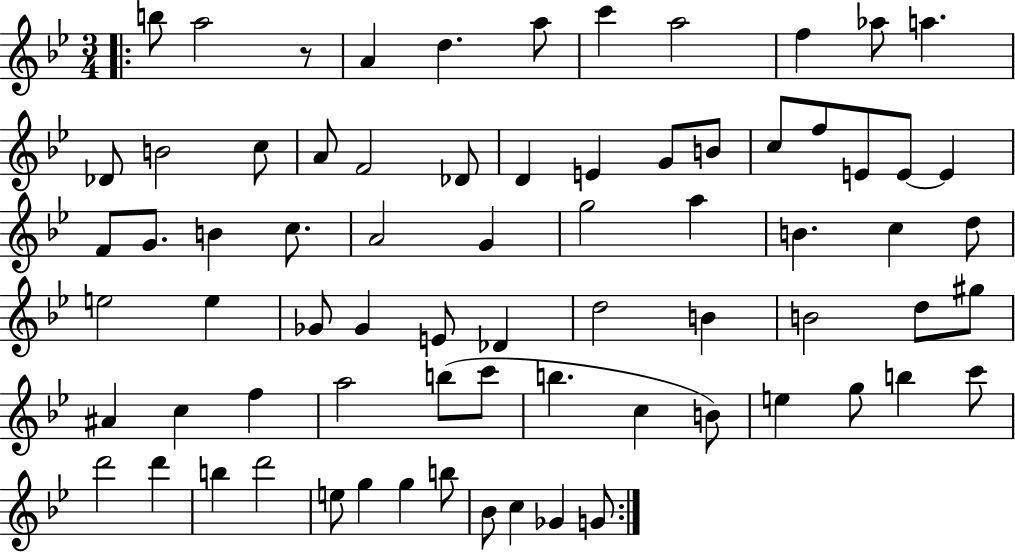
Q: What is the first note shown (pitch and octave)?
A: B5